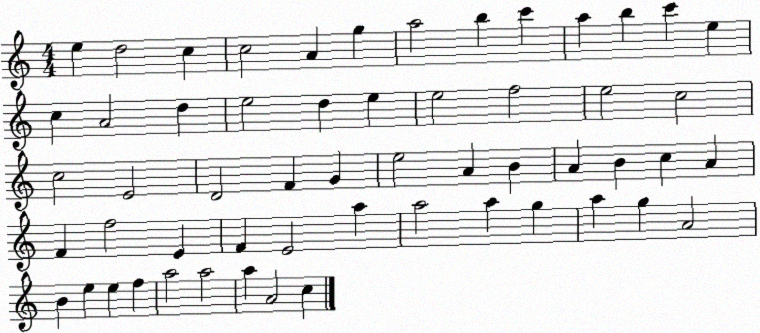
X:1
T:
M:4/4
L:1/8
K:C
e2 d4 c2 | c4 A2 g2 | a4 b2 c'2 | a2 b2 c'2 e2 |
c2 A4 d2 | e4 d2 e2 | e4 f4 | e4 c4 |
c4 E4 | D4 F2 G2 | e4 A2 B2 | A2 B2 c2 A2 |
F2 f4 E2 | F2 E4 a2 | a4 a2 g2 | a2 g2 A4 |
B2 e2 e2 f2 | a4 a4 | a2 A4 c2 |]